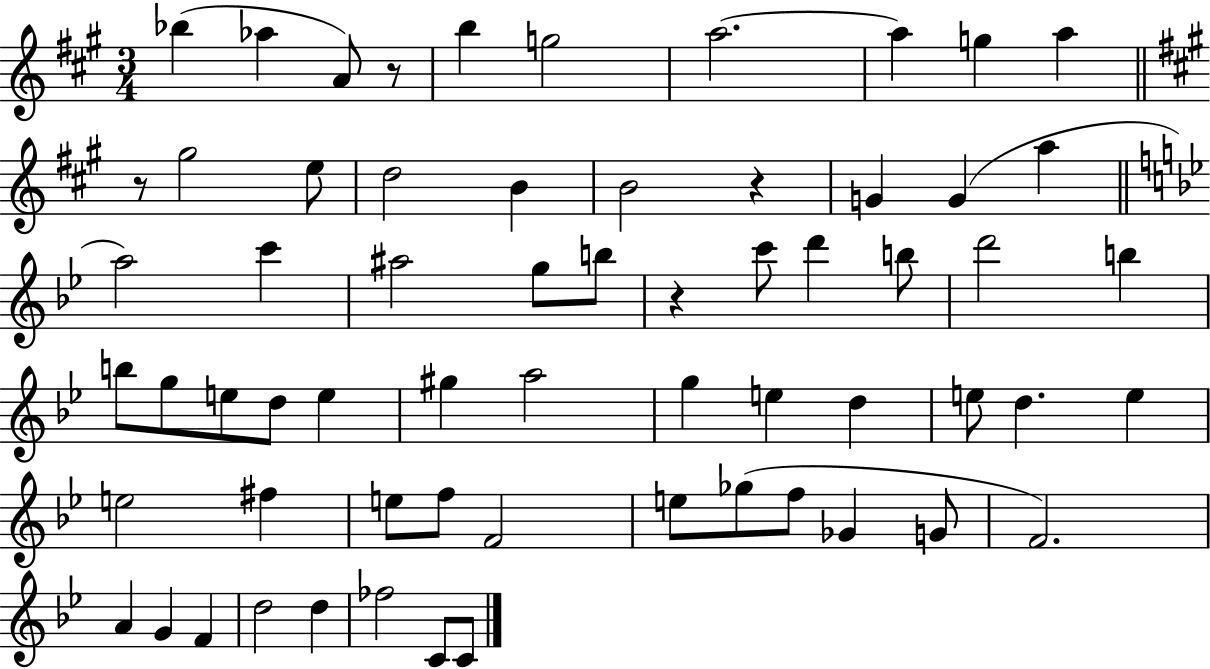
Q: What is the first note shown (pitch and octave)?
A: Bb5